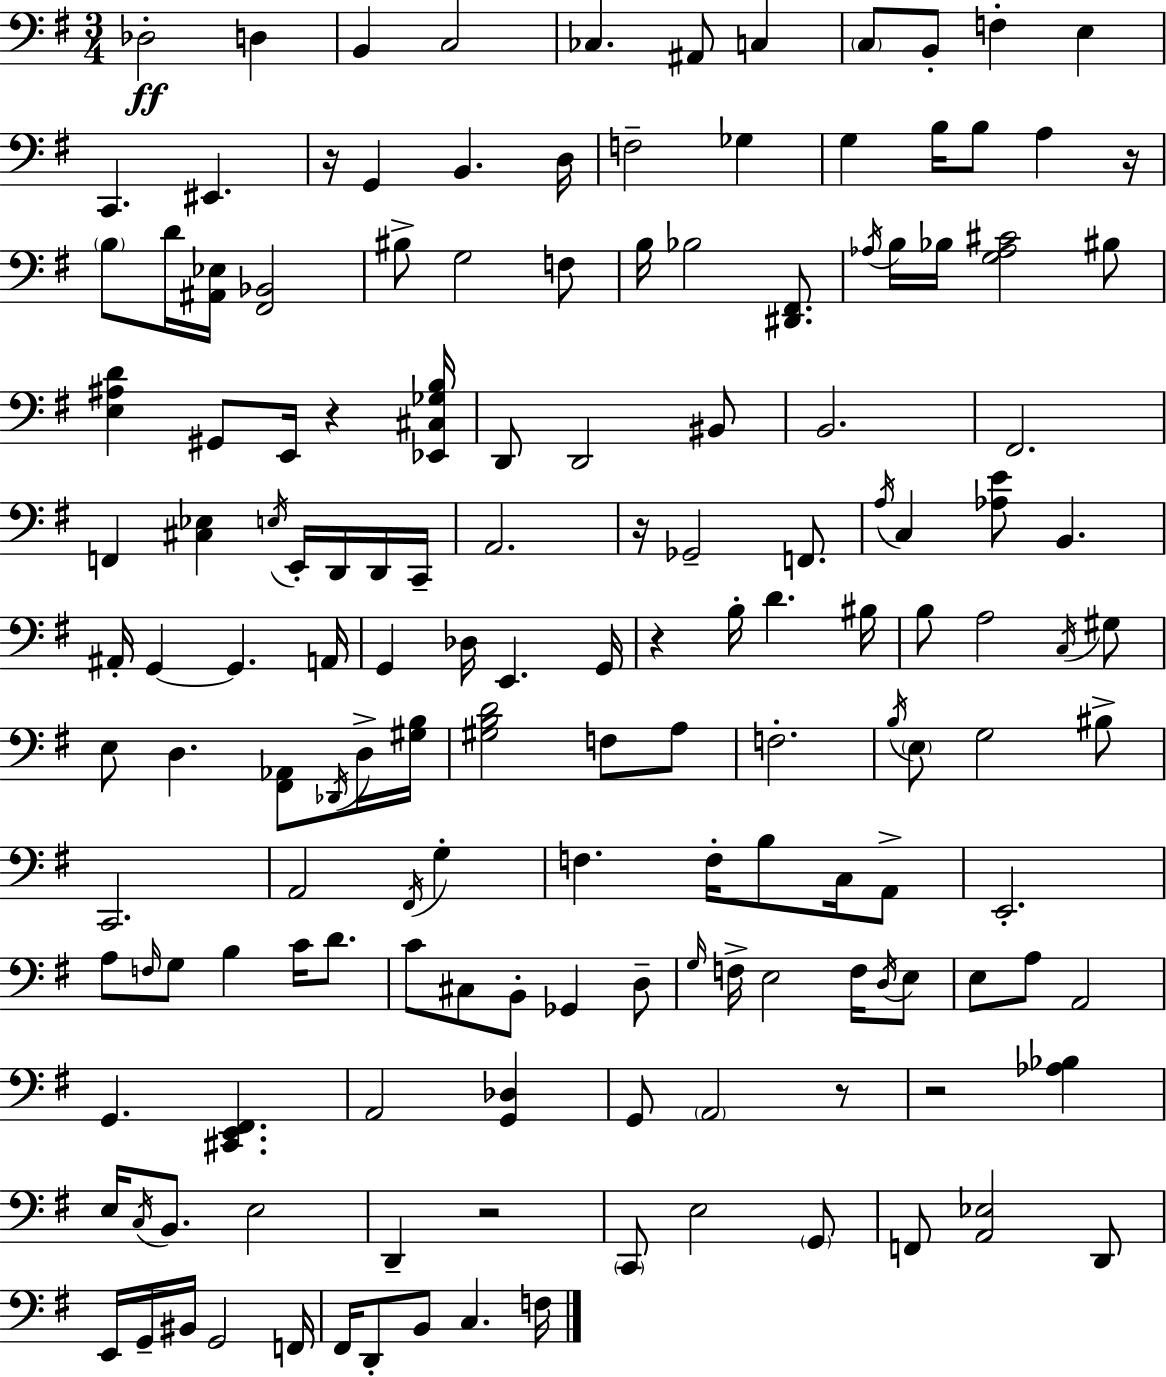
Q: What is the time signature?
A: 3/4